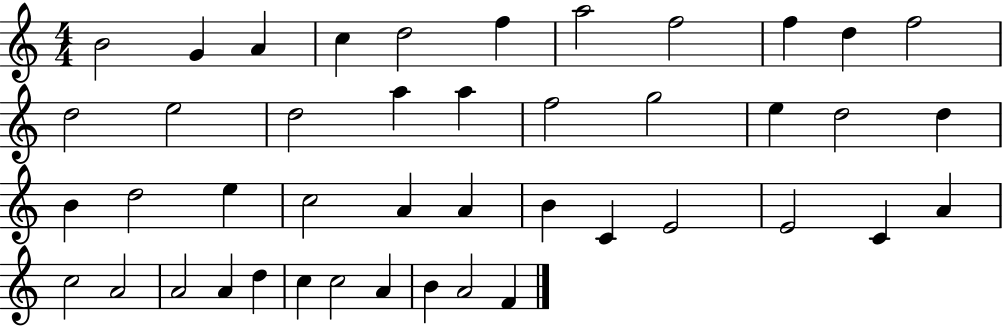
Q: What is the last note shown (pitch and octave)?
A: F4